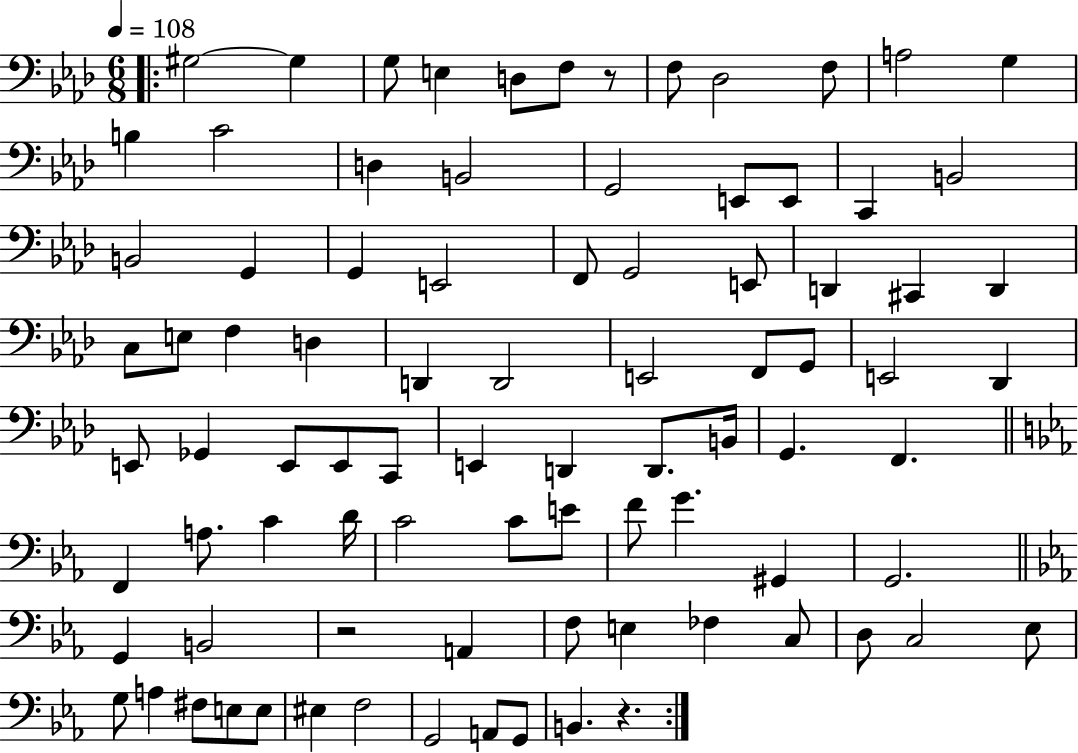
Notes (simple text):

G#3/h G#3/q G3/e E3/q D3/e F3/e R/e F3/e Db3/h F3/e A3/h G3/q B3/q C4/h D3/q B2/h G2/h E2/e E2/e C2/q B2/h B2/h G2/q G2/q E2/h F2/e G2/h E2/e D2/q C#2/q D2/q C3/e E3/e F3/q D3/q D2/q D2/h E2/h F2/e G2/e E2/h Db2/q E2/e Gb2/q E2/e E2/e C2/e E2/q D2/q D2/e. B2/s G2/q. F2/q. F2/q A3/e. C4/q D4/s C4/h C4/e E4/e F4/e G4/q. G#2/q G2/h. G2/q B2/h R/h A2/q F3/e E3/q Fb3/q C3/e D3/e C3/h Eb3/e G3/e A3/q F#3/e E3/e E3/e E#3/q F3/h G2/h A2/e G2/e B2/q. R/q.